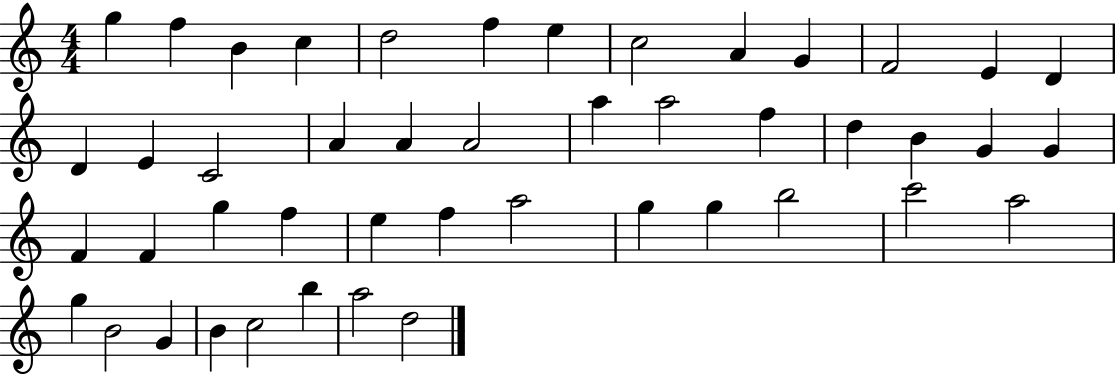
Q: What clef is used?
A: treble